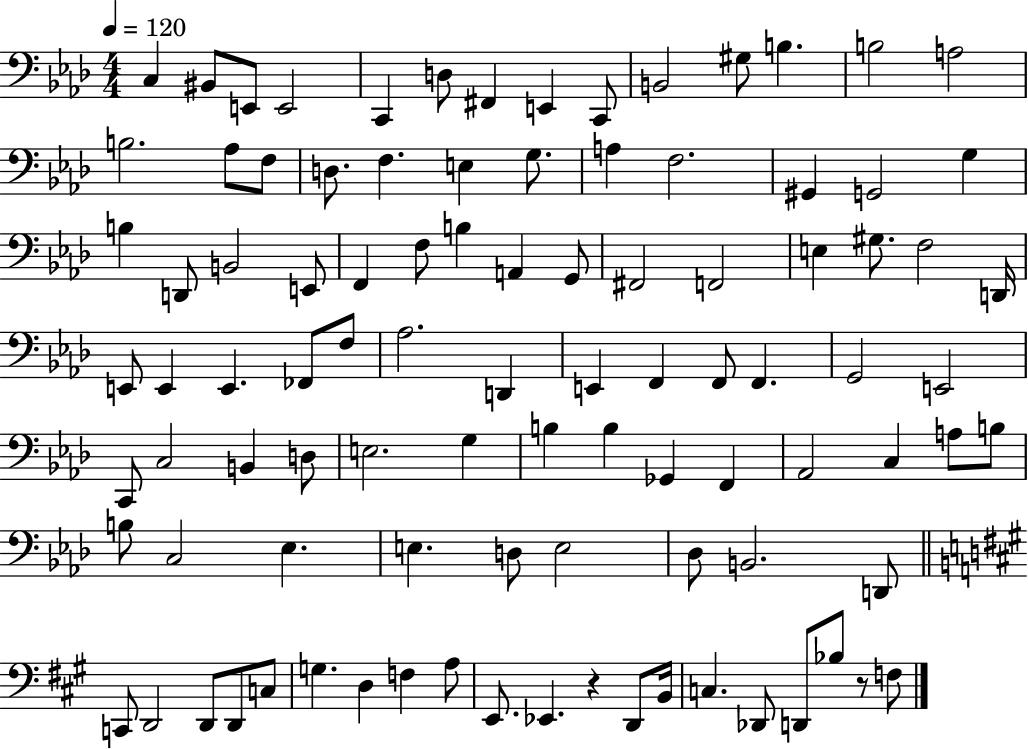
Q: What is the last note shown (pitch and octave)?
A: F3